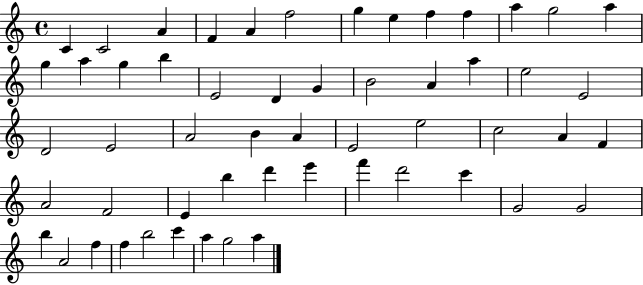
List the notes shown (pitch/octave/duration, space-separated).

C4/q C4/h A4/q F4/q A4/q F5/h G5/q E5/q F5/q F5/q A5/q G5/h A5/q G5/q A5/q G5/q B5/q E4/h D4/q G4/q B4/h A4/q A5/q E5/h E4/h D4/h E4/h A4/h B4/q A4/q E4/h E5/h C5/h A4/q F4/q A4/h F4/h E4/q B5/q D6/q E6/q F6/q D6/h C6/q G4/h G4/h B5/q A4/h F5/q F5/q B5/h C6/q A5/q G5/h A5/q